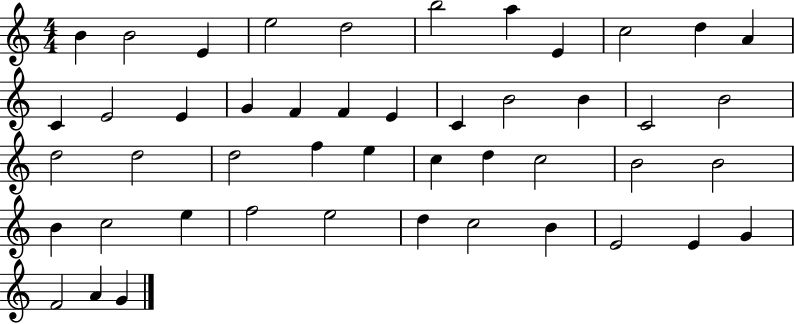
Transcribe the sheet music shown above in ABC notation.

X:1
T:
M:4/4
L:1/8
K:C
B2 B4 E2 | e4 d4 | b4 a2 E2 | c4 d2 A2 |
C2 E4 E2 | G2 F2 F2 E2 | C2 B4 B2 | C4 B4 |
d4 d4 | d4 f2 e2 | c2 d2 c4 | B4 B4 |
B2 c4 e2 | f4 e4 | d2 c4 B2 | E4 E2 G2 |
F4 A2 G2 |]